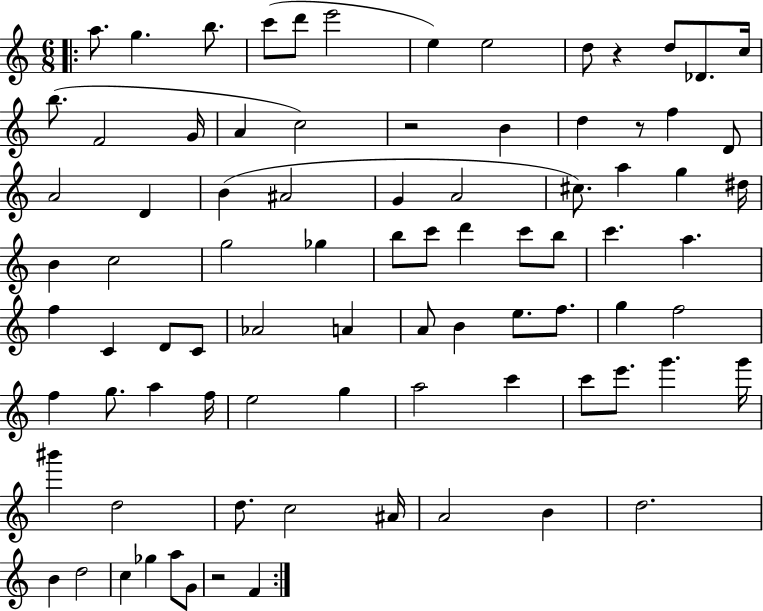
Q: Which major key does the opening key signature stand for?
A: C major